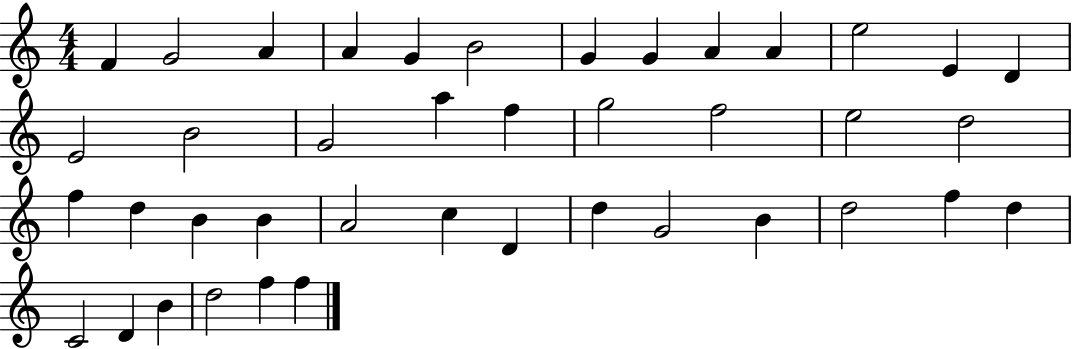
{
  \clef treble
  \numericTimeSignature
  \time 4/4
  \key c \major
  f'4 g'2 a'4 | a'4 g'4 b'2 | g'4 g'4 a'4 a'4 | e''2 e'4 d'4 | \break e'2 b'2 | g'2 a''4 f''4 | g''2 f''2 | e''2 d''2 | \break f''4 d''4 b'4 b'4 | a'2 c''4 d'4 | d''4 g'2 b'4 | d''2 f''4 d''4 | \break c'2 d'4 b'4 | d''2 f''4 f''4 | \bar "|."
}